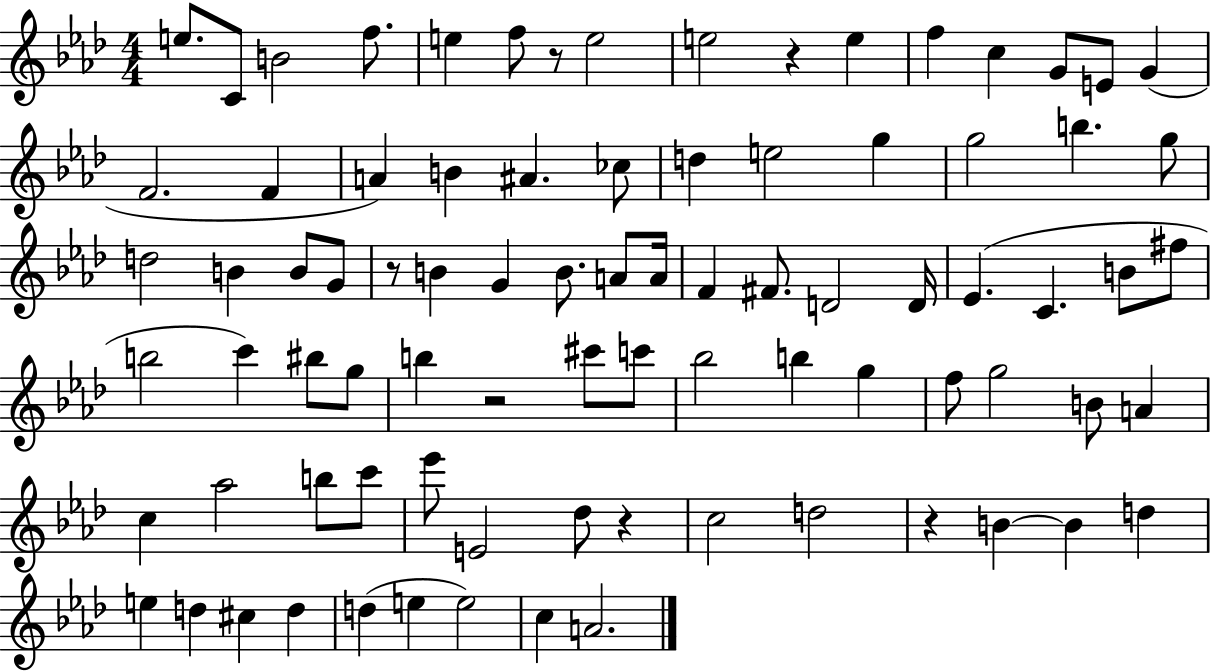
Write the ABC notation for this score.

X:1
T:
M:4/4
L:1/8
K:Ab
=e3/2 C =B4 f3/2 | =e2 f z =e4 | =e4 z2 =e2 | f2 c2 G =E (G2 |
F6 F2 | =A2) =B2 ^A3 _c | =d2 =e4 g2 | g4 =b3 g |
=d4 =B2 =B G | z =B2 G2 =B3/2 =A =A/2 | F2 ^F3/2 =D4 =D/2 | (E3 C3 =B ^f |
=b4 c'2) ^b g | =b2 z4 ^c' =c' | b4 =b2 g2 | f g4 =B =A2 |
c2 a4 =b c' | e' =E4 d z2 | c4 =d4 | z2 =B2- =B2 =d2 |
=e2 =d2 ^c2 =d2 | (=d2 =e2 =e4) | c2 =A6 |]